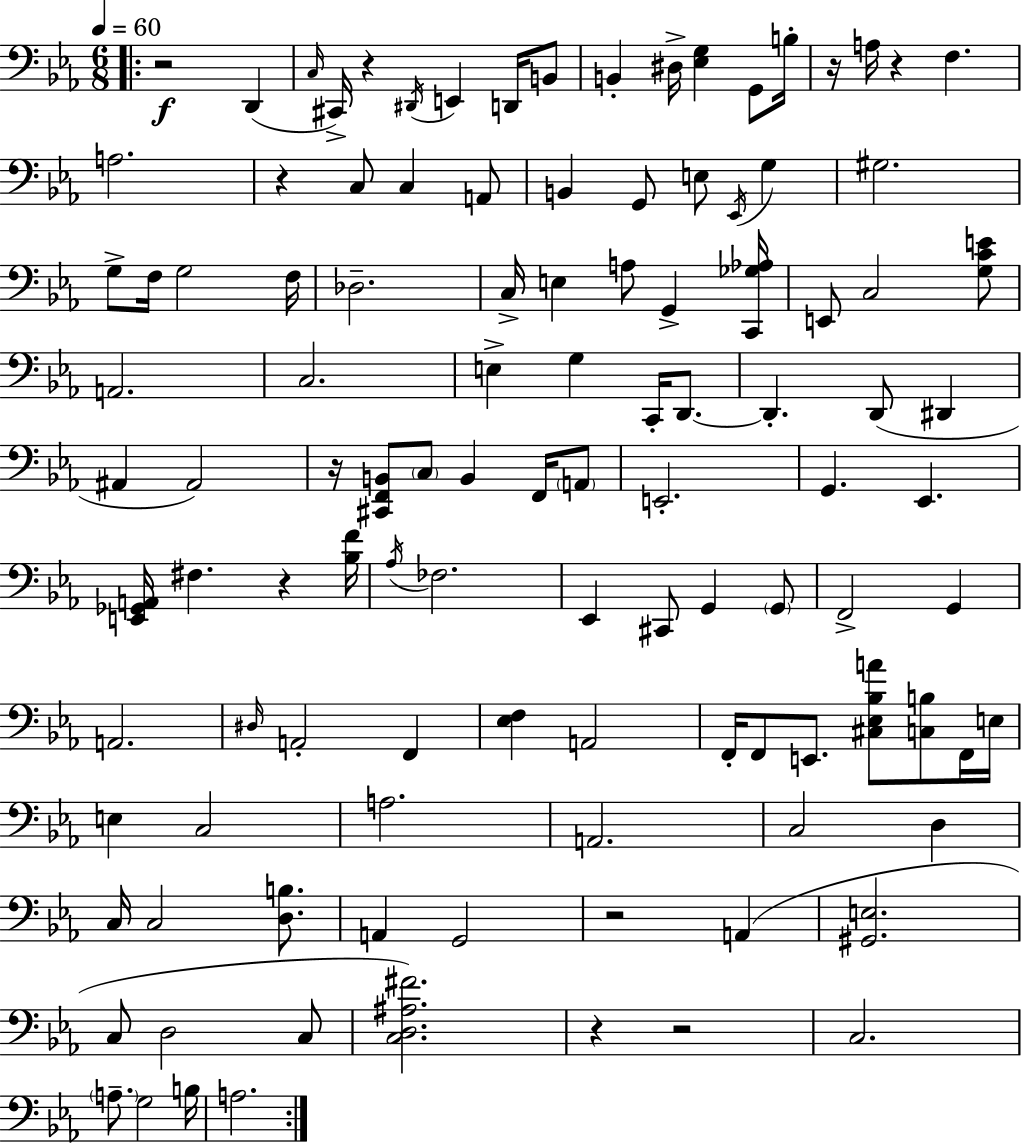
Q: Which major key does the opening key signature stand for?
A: Eb major